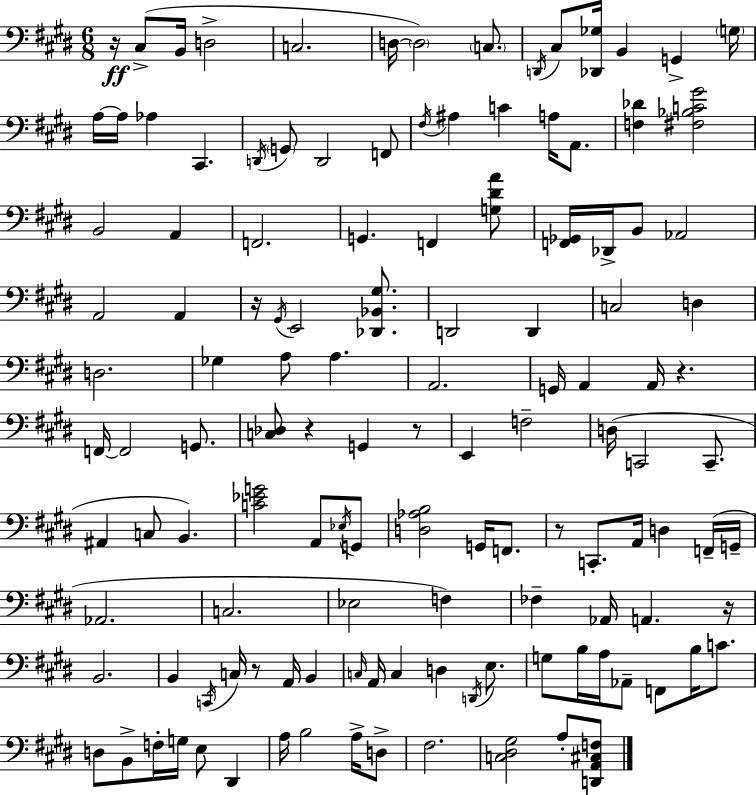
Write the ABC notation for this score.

X:1
T:
M:6/8
L:1/8
K:E clef=bass
!ff!z/2 (!accent!C, B,,/2 !accent!=D,4 | =C,6 | =D,/2- =D,4) =C,3/2 | {/=D,,/2} C, [_D,,_G,]/2 B,,2 !accent!=G,,2 =G,/2 |
A,/2- A,/2 _A,2 C,,3 | {/=D,,/2} =G,, =D,,4 =F,, | {/F,/2} ^A,2 =C2 =A,/2 =A,,3/2 | [=F,_D]2 [^F,_B,=CG]4 |
B,,4 A,,2 | =F,,6 | =G,,3 =F,,2 [=G,DA] | [=F,,_G,,]/2 !accent!_D,,/2 B,, _A,,4 |
A,,4 A,,2 | z/2 {/G,,/2} E,,4 [_D,,_B,,G,]3/2 | =D,,4 =D,,2 | =C,4 =D,2 |
=D,6 | _G,2 A, A,3 | A,,6 | =G,,/2 A,,2 A,,/2 z3 |
=F,,/2- =F,,4 =G,,3/2 | [=C,_D,] z2 =G,,2 z | E,,2 !tenuto!=F,4 | (=D,/2 =C,,4 !tenuto!=C,,3/2 |
^A,,2 =C, B,,3) | [=C_E=G]4 A,, {/_E,/2} =G,, | [=D,_A,B,]4 =G,,/2 =F,,3/2 | z .=C,,3/2 A,,/2 =D,2 (!tenuto!=F,,/2 !tenuto!=G,,/2 |
_A,,6 | =C,6 | _E,4 =F,2) | !tenuto!_F,2 _A,,/2 =A,,3 z/2 |
B,,6 | B,,2 {/=C,,/2} =C,/2 z A,,/2 B,,2 | {=C,/2} A,,/2 =C,2 =D,2 {/=D,,/2} E,3/2 | =G, B,/2 A,/2 !tenuto!_A,, =F,, B,/2 =C3/2 |
=D, !accent!B,, .=F,/2 =G,/2 E, ^D,,2 | A,/2 B,4 !accent!A,/2 !accent!=D, | F,6 | [=C,D,G,]4 .A, [=D,,A,,^C,=F,] |]